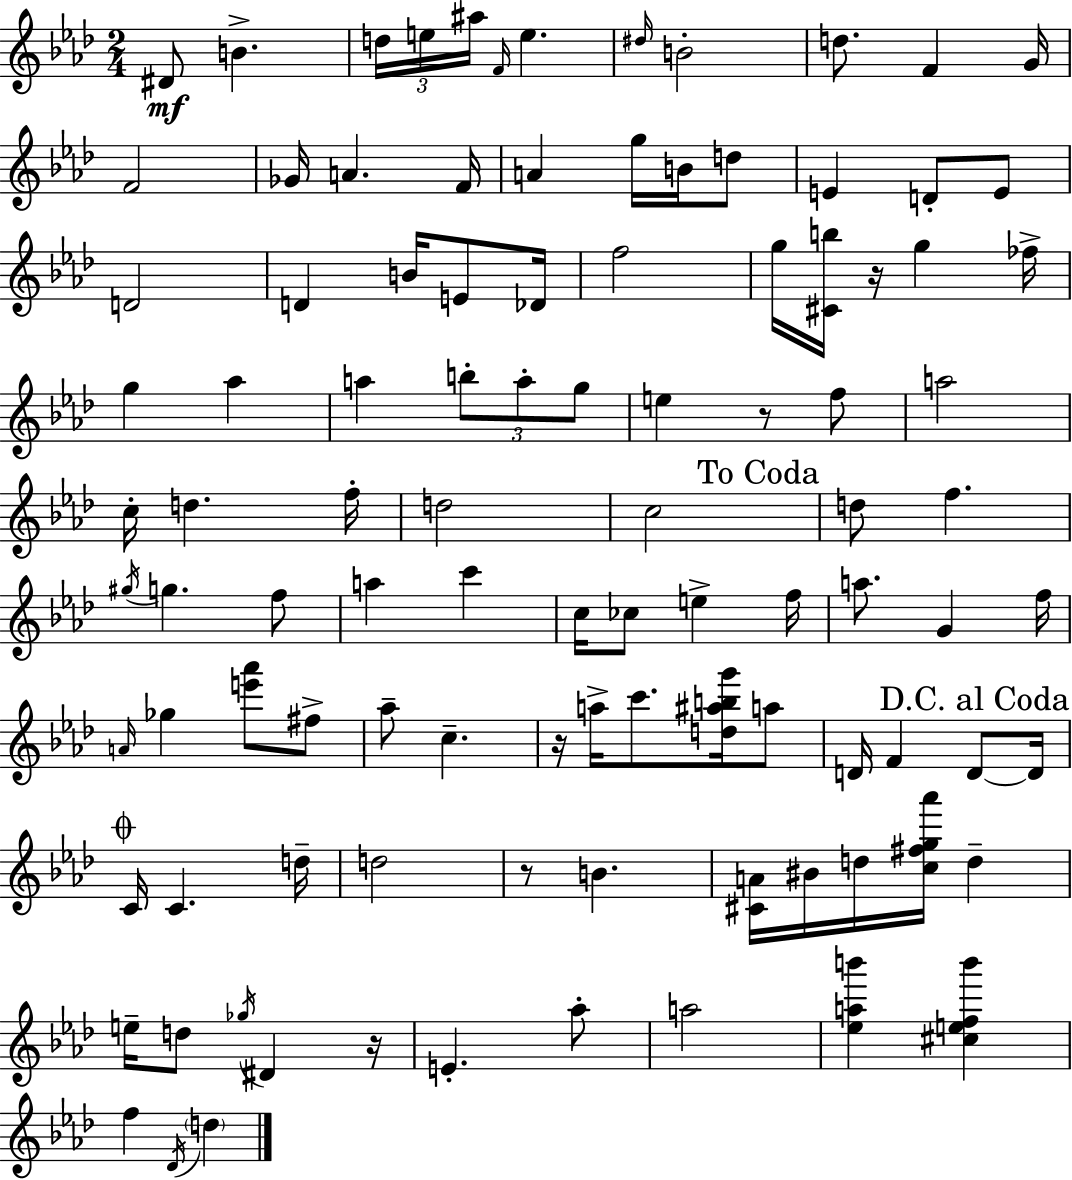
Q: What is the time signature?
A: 2/4